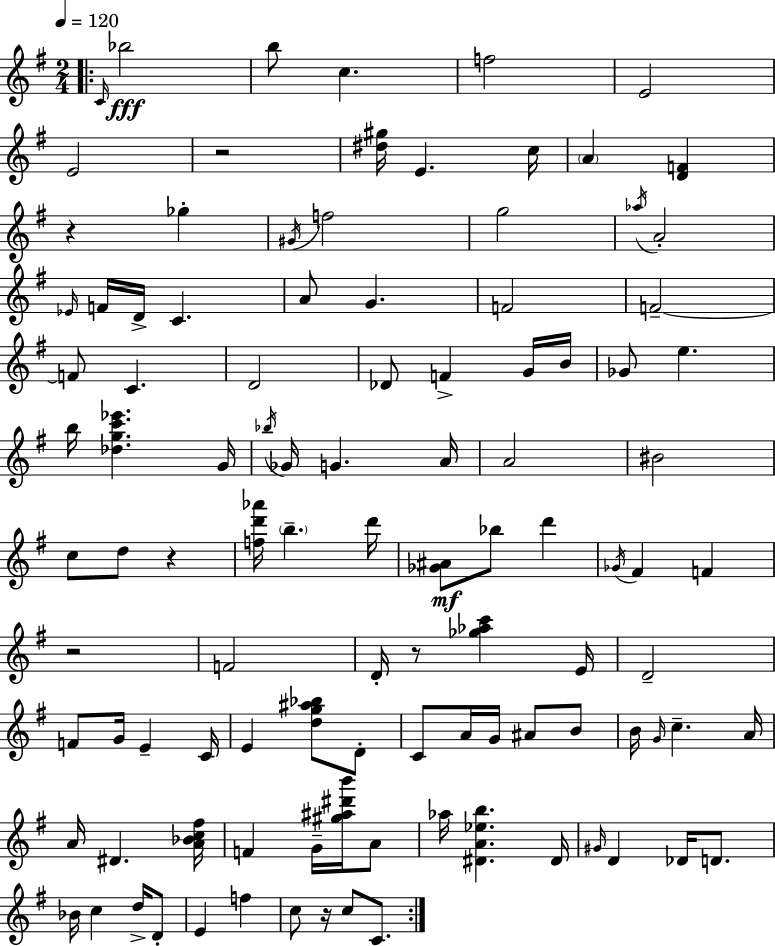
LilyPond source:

{
  \clef treble
  \numericTimeSignature
  \time 2/4
  \key e \minor
  \tempo 4 = 120
  \repeat volta 2 { \bar ".|:" \grace { c'16 }\fff bes''2 | b''8 c''4. | f''2 | e'2 | \break e'2 | r2 | <dis'' gis''>16 e'4. c''16 | \parenthesize a'4 <d' f'>4 | \break r4 ges''4-. | \acciaccatura { gis'16 } f''2 | g''2 | \acciaccatura { aes''16 } a'2-. | \break \grace { ees'16 } f'16 d'16-> c'4. | a'8 g'4. | f'2 | f'2--~ | \break f'8 c'4. | d'2 | des'8 f'4-> g'16 b'16 | ges'8 e''4. | \break b''16 <des'' g'' c''' ees'''>4. g'16 | \acciaccatura { bes''16 } ges'16 g'4. a'16 | a'2 | bis'2 | \break c''8 d''8 r4 | <f'' d''' aes'''>16 \parenthesize b''4.-- d'''16 | <ges' ais'>8\mf bes''8 d'''4 | \acciaccatura { ges'16 } fis'4 f'4 | \break r2 | f'2 | d'16-. r8 <ges'' aes'' c'''>4 e'16 | d'2-- | \break f'8 g'16 e'4-- c'16 | e'4 <d'' g'' ais'' bes''>8 d'8-. | c'8 a'16 g'16 ais'8 b'8 | b'16 \grace { g'16 } c''4.-- a'16 | \break a'16 dis'4. <a' bes' c'' fis''>16 | f'4 g'16-- <gis'' ais'' dis''' b'''>16 a'8 | aes''16 <dis' a' ees'' b''>4. dis'16 | \grace { gis'16 } d'4 des'16 d'8. | \break bes'16 c''4 d''16-> d'8-. | e'4 f''4 | c''8 r16 c''8 c'8. | }
}